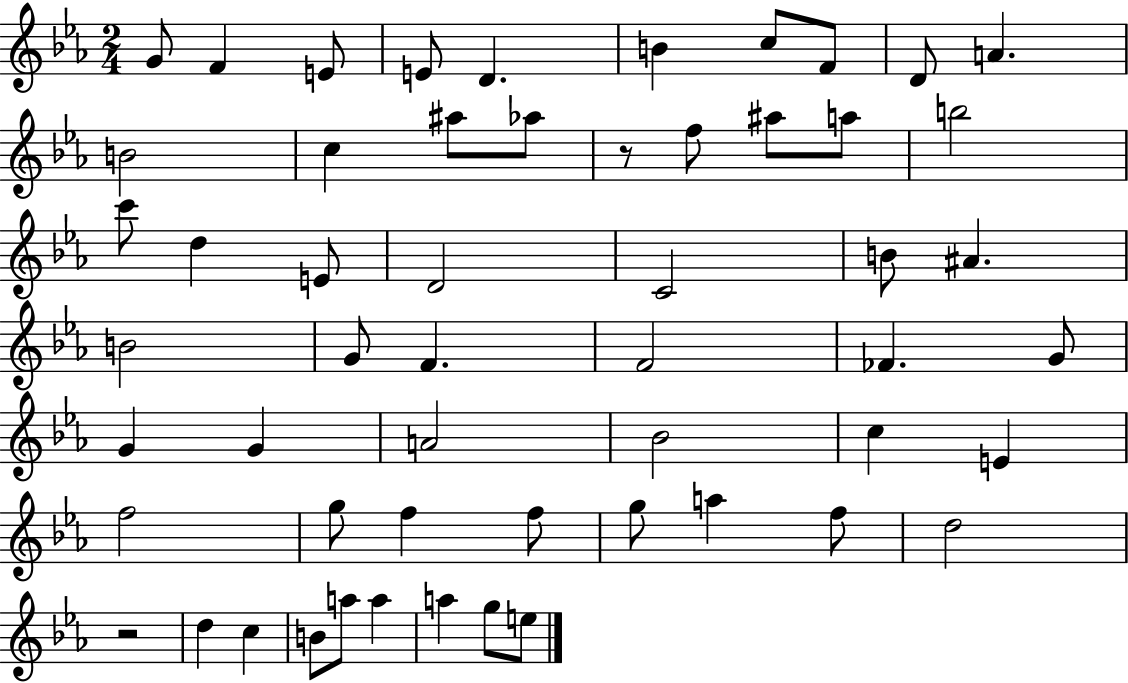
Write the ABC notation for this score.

X:1
T:
M:2/4
L:1/8
K:Eb
G F2 =E | =E D3 | =B2 c F | D =A3 |
=B4 | c2 ^a _a | z f ^a =a | =b4 |
c' d2 =E | D4 | C4 | =B ^A3 |
=B4 | G F3 | F4 | _F3 G |
G2 G2 | =A4 | B4 | c2 =E2 |
f4 | g f2 f | g =a2 f | d4 |
z4 | d2 c2 | =B =a =a2 | =a2 g =e |]